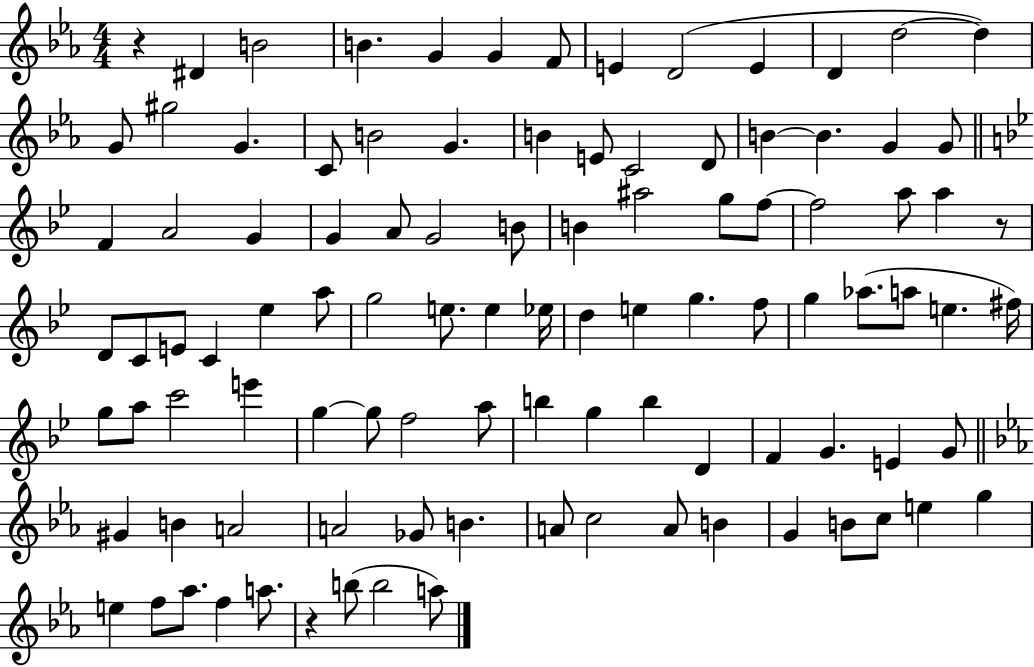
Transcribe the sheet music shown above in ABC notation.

X:1
T:
M:4/4
L:1/8
K:Eb
z2 ^D2 =B4 | =B3 G2 G2 F | =E2 (D4 =E2 | D2 d4- d2) |
G ^g4 =G3 | C =B4 G3 | =B2 =E C4 D | =B2- =B3 G2 G ||
K:Gm
F2 A4 G2 | G2 A G4 =B | =B2 ^a4 g f- | f4 a a2 z |
D C =E C2 _e2 a | g4 =e3/2 =e2 _e/2 | d2 =e2 g3 f | g2 (_a3/2 =a =e3 ^f/2) |
g a c'4 =e'2 | g2- g f4 a | =b2 g2 =b2 D2 | F2 G3 =E2 G ||
K:Eb
^G2 =B2 =A4 | =A4 _G =B3 | =A c4 =A =B2 | G2 =B c =e2 g2 |
=e2 f a3/2 f2 =a3/2 | z2 (=b =b4 =a) |]